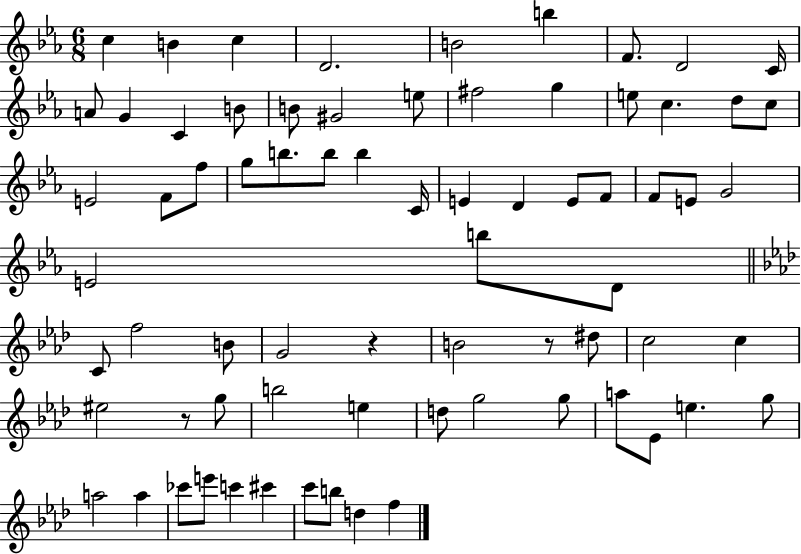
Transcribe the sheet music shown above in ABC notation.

X:1
T:
M:6/8
L:1/8
K:Eb
c2 =B2 c2 | D6 | =B4 =b2 | F3/2 D4 C/2 |
=A G2 C2 =B | =B ^G4 =e | ^f4 g2 | =e c3 d c |
=E4 F f | g =b3/2 =b =b2 C/2 | =E2 D2 =E F | F =E G4 |
=E4 =b D ||
K:Ab
C f4 =B | G4 z2 | =B4 z ^d | c4 c2 |
^e4 z g | =b4 =e2 | =d g4 g | =a E =e3 g |
=a4 =a2 | _c' =e' =c'2 ^c'2 | c' =b =d2 f2 |]